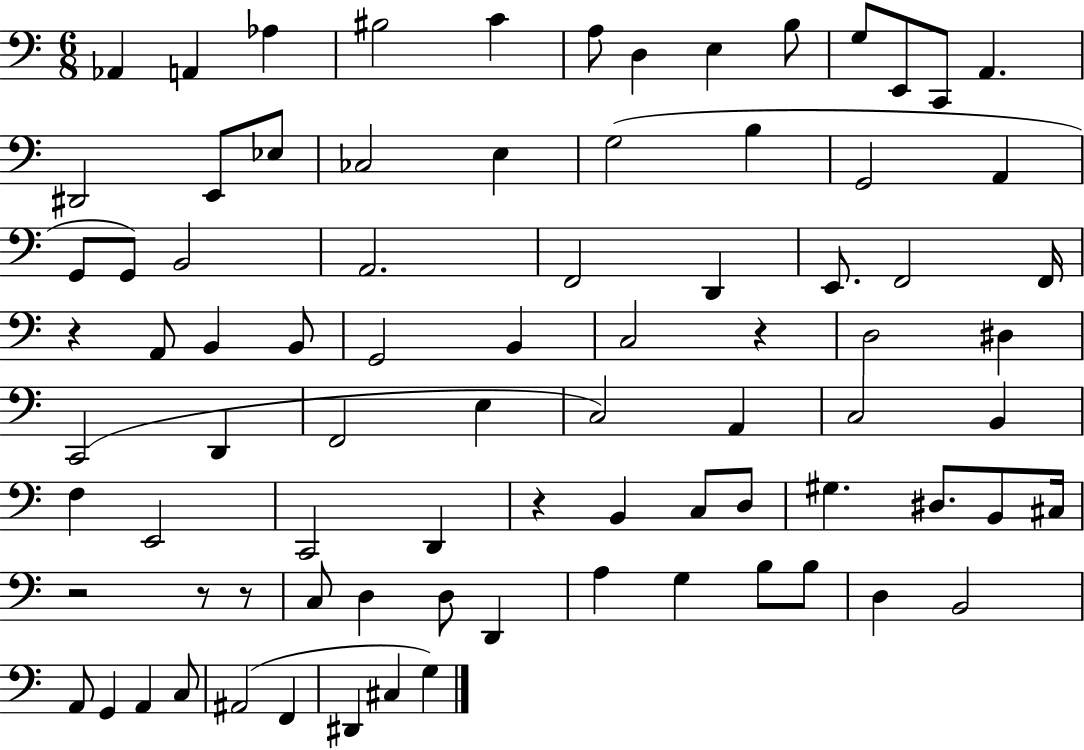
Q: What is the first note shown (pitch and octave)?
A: Ab2